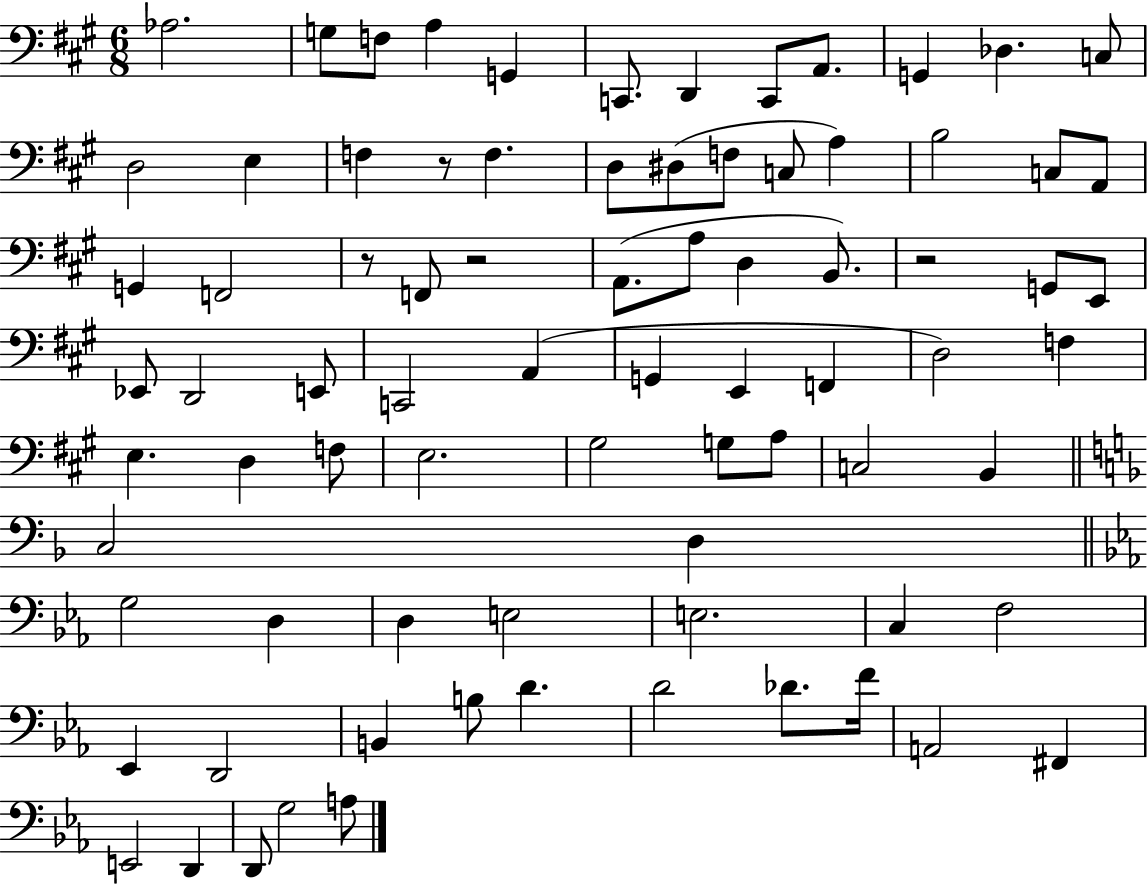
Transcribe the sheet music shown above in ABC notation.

X:1
T:
M:6/8
L:1/8
K:A clef=bass
_A,6 | =G, =F, A,2 =G,,2 | =C,,3/2 D,,2 =C,, A,,3/2 | =G,,2 _D,3 =C, |
D,4 E,2 | =F,2 z =F,3 | D, (^D, =F, =C, A,2) | B,4 =C, A,, |
=G,,2 =F,,4 | z =F,, z4 | (A,,3/2 A, D,2 B,,3/2) | z4 =G,, E,, |
_E,, D,,4 =E,, | =C,,4 (A,,2 | =G,,2 E,,2 =F,,2 | D,4) =F,2 |
E,3 D,2 =F, | E,6 | G,4 =G, A, | =C,4 B,,2 ||
K:F clef=bass
C,4 D,2 ||
K:Eb clef=bass
G,4 D,2 | D,2 =E,4 | =E,6 | C,2 F,4 |
E,,2 D,,4 | =B,,2 =B, D3 | D4 _D3/2 F/2 | =A,,4 ^F,,2 |
=E,,4 D,,2 | D,, G,4 =A, |]